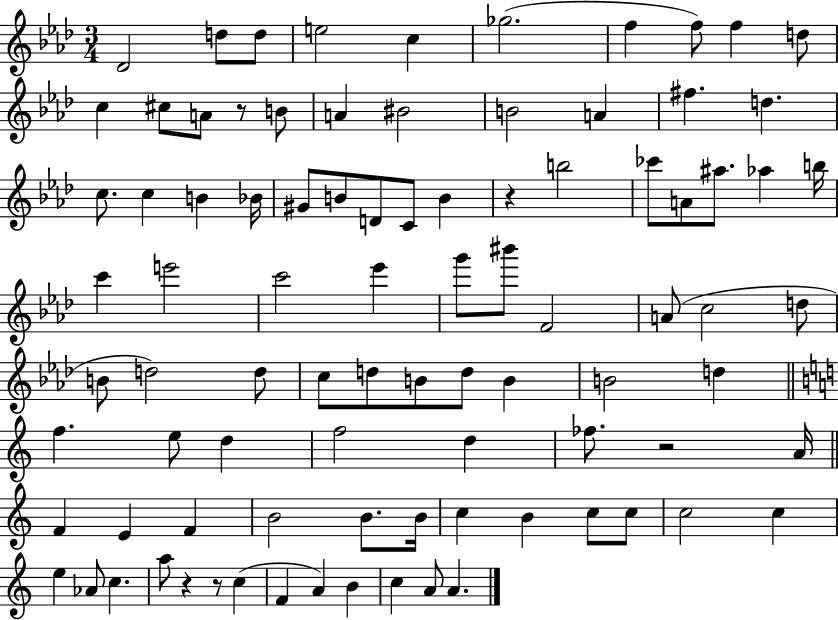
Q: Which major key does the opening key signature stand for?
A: Ab major